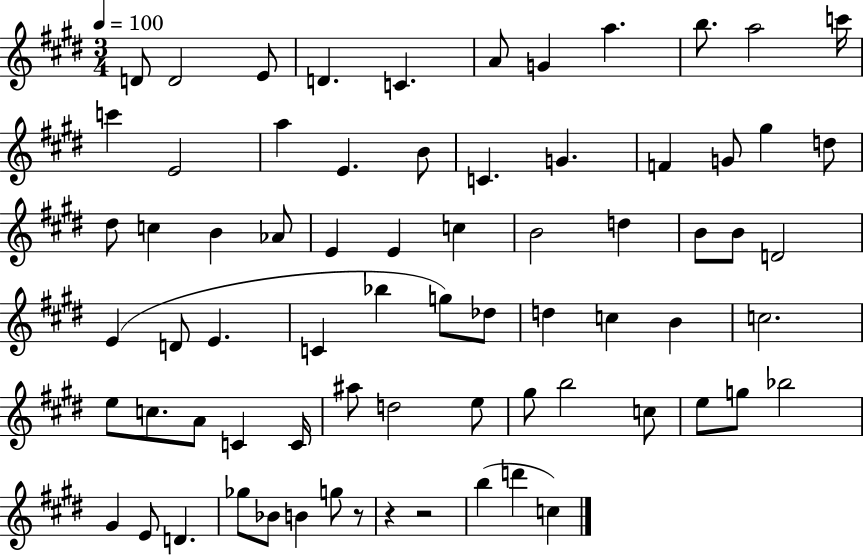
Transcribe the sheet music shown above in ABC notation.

X:1
T:
M:3/4
L:1/8
Q:1/4=100
K:E
=D =D4 E | =D3 =C3 | A =G2 a3 | b3/2 a4 =c'/2 |
=c'2 E4 | a2 E3 B | =C3 =G3 | =F2 =G ^g2 =d |
d =c2 B2 _A | E2 E2 =c2 | B4 =d2 | B B =D4 |
(E2 =D E3 | =C2 _b2 =g) _d | =d2 =c2 B2 | =c6 |
e =c3/2 A =C2 =C/2 | ^a =d4 e | g b4 =c | e =g _b4 |
G2 E =D3 | _g _B =B2 =g z | z2 z4 | (b2 =d'2 =c2) |]